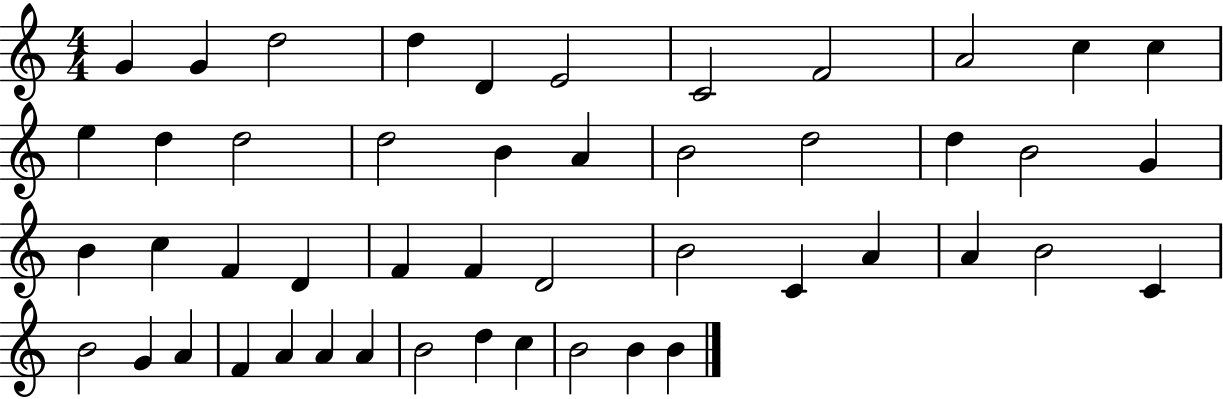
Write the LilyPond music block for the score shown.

{
  \clef treble
  \numericTimeSignature
  \time 4/4
  \key c \major
  g'4 g'4 d''2 | d''4 d'4 e'2 | c'2 f'2 | a'2 c''4 c''4 | \break e''4 d''4 d''2 | d''2 b'4 a'4 | b'2 d''2 | d''4 b'2 g'4 | \break b'4 c''4 f'4 d'4 | f'4 f'4 d'2 | b'2 c'4 a'4 | a'4 b'2 c'4 | \break b'2 g'4 a'4 | f'4 a'4 a'4 a'4 | b'2 d''4 c''4 | b'2 b'4 b'4 | \break \bar "|."
}